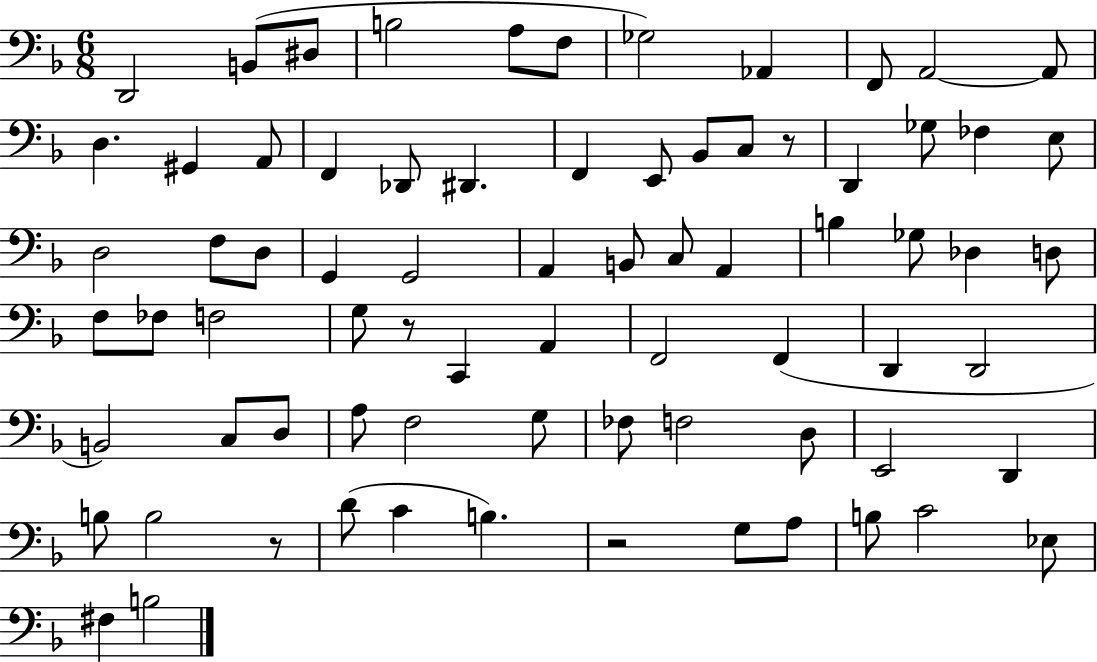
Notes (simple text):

D2/h B2/e D#3/e B3/h A3/e F3/e Gb3/h Ab2/q F2/e A2/h A2/e D3/q. G#2/q A2/e F2/q Db2/e D#2/q. F2/q E2/e Bb2/e C3/e R/e D2/q Gb3/e Fb3/q E3/e D3/h F3/e D3/e G2/q G2/h A2/q B2/e C3/e A2/q B3/q Gb3/e Db3/q D3/e F3/e Fb3/e F3/h G3/e R/e C2/q A2/q F2/h F2/q D2/q D2/h B2/h C3/e D3/e A3/e F3/h G3/e Fb3/e F3/h D3/e E2/h D2/q B3/e B3/h R/e D4/e C4/q B3/q. R/h G3/e A3/e B3/e C4/h Eb3/e F#3/q B3/h